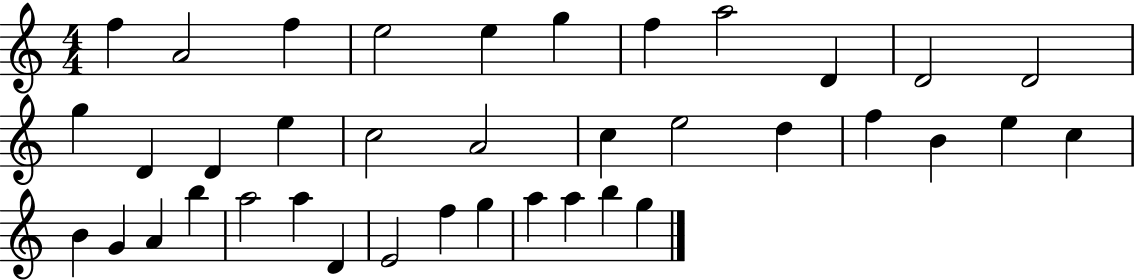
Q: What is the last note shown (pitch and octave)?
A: G5